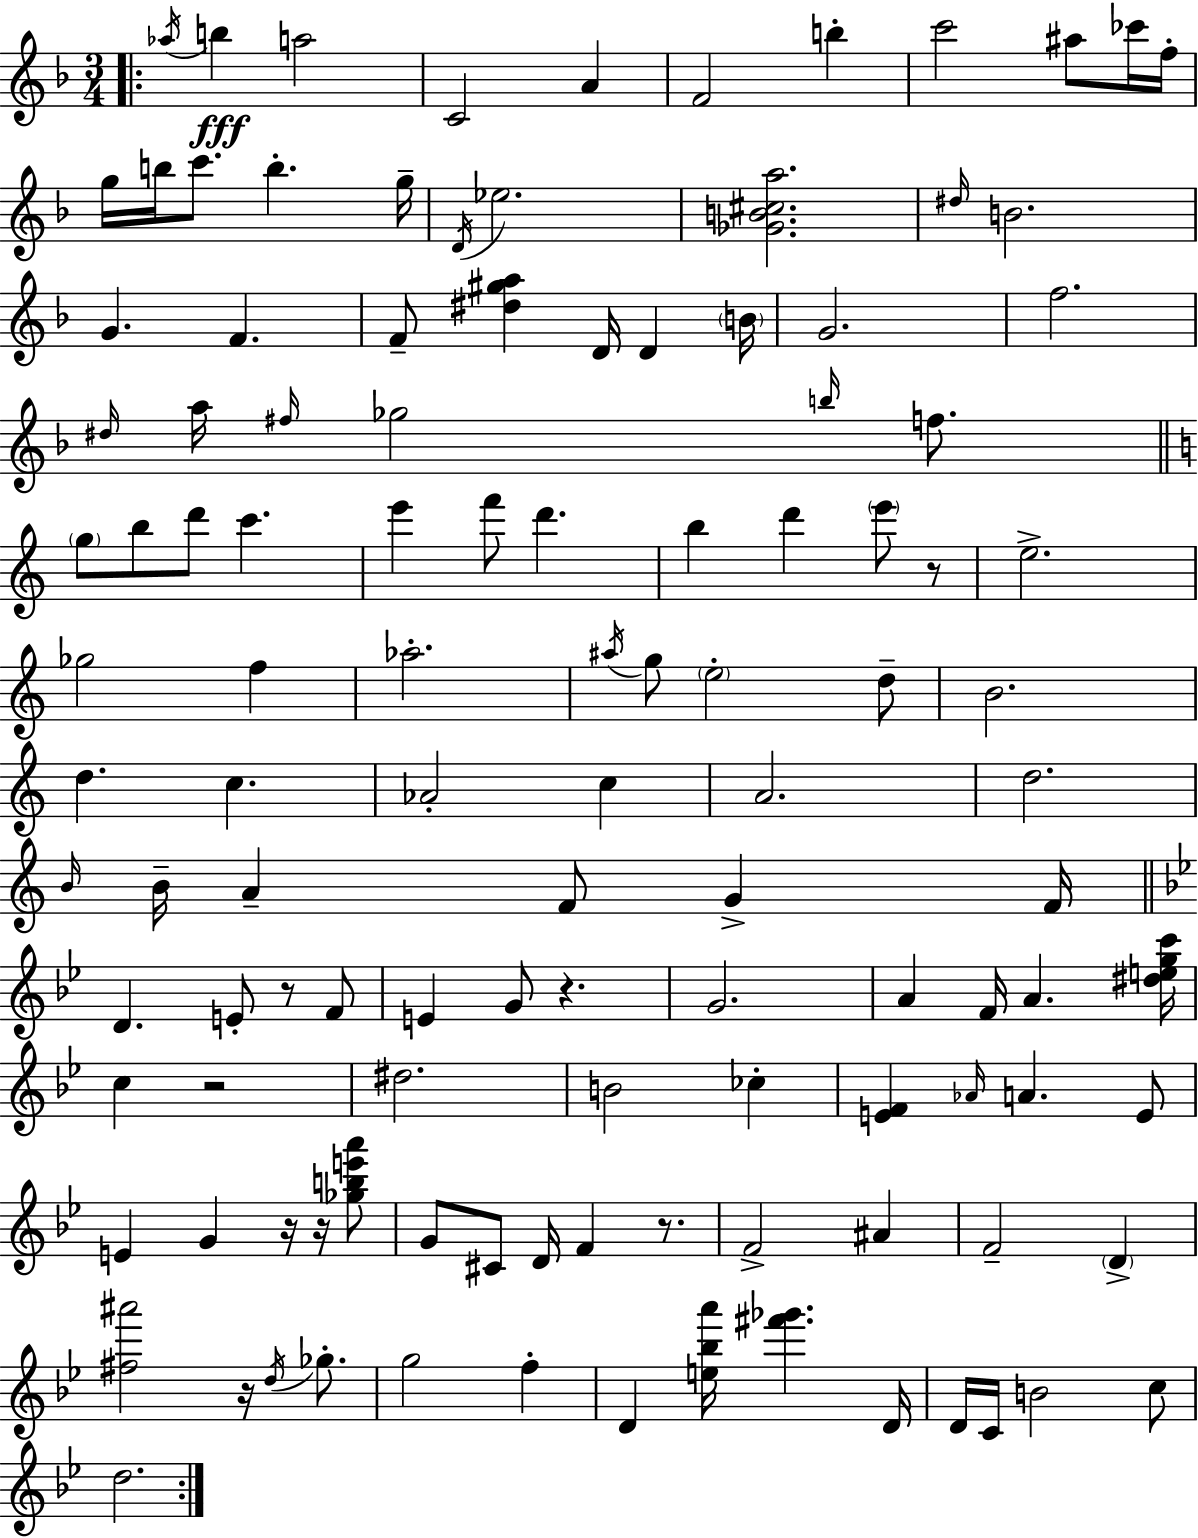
{Ab5/s} B5/q A5/h C4/h A4/q F4/h B5/q C6/h A#5/e Cb6/s F5/s G5/s B5/s C6/e. B5/q. G5/s {D4/s} Eb5/h. [Gb4,B4,C#5,A5]/h. {D#5/s} B4/h. G4/q. F4/q. F4/e [D#5,G#5,A5]/q D4/s D4/q B4/s G4/h. F5/h. {D#5/s} A5/s {F#5/s} Gb5/h {B5/s} F5/e. G5/e B5/e D6/e C6/q. E6/q F6/e D6/q. B5/q D6/q E6/e R/e E5/h. Gb5/h F5/q Ab5/h. {A#5/s} G5/e E5/h D5/e B4/h. D5/q. C5/q. Ab4/h C5/q A4/h. D5/h. {B4/s} B4/s A4/q F4/e G4/q F4/s D4/q. E4/e R/e F4/e E4/q G4/e R/q. G4/h. A4/q F4/s A4/q. [D#5,E5,G5,C6]/s C5/q R/h D#5/h. B4/h Cb5/q [E4,F4]/q {Ab4/s} A4/q. E4/e E4/q G4/q R/s R/s [Gb5,B5,E6,A6]/e G4/e C#4/e D4/s F4/q R/e. F4/h A#4/q F4/h D4/q [F#5,A#6]/h R/s {D5/s} Gb5/e. G5/h F5/q D4/q [E5,Bb5,A6]/s [F#6,Gb6]/q. D4/s D4/s C4/s B4/h C5/e D5/h.